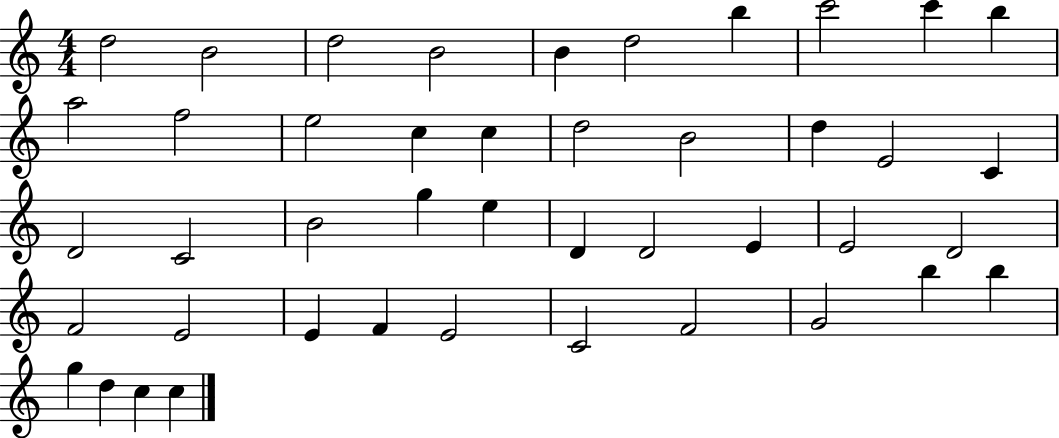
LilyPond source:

{
  \clef treble
  \numericTimeSignature
  \time 4/4
  \key c \major
  d''2 b'2 | d''2 b'2 | b'4 d''2 b''4 | c'''2 c'''4 b''4 | \break a''2 f''2 | e''2 c''4 c''4 | d''2 b'2 | d''4 e'2 c'4 | \break d'2 c'2 | b'2 g''4 e''4 | d'4 d'2 e'4 | e'2 d'2 | \break f'2 e'2 | e'4 f'4 e'2 | c'2 f'2 | g'2 b''4 b''4 | \break g''4 d''4 c''4 c''4 | \bar "|."
}